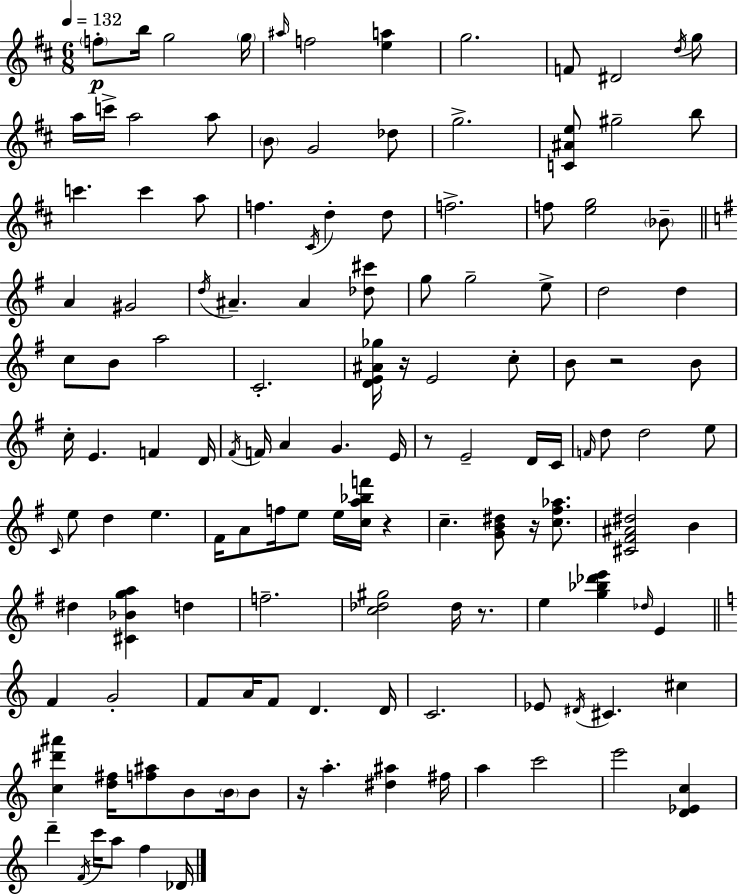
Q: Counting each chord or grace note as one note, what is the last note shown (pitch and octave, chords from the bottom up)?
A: Db4